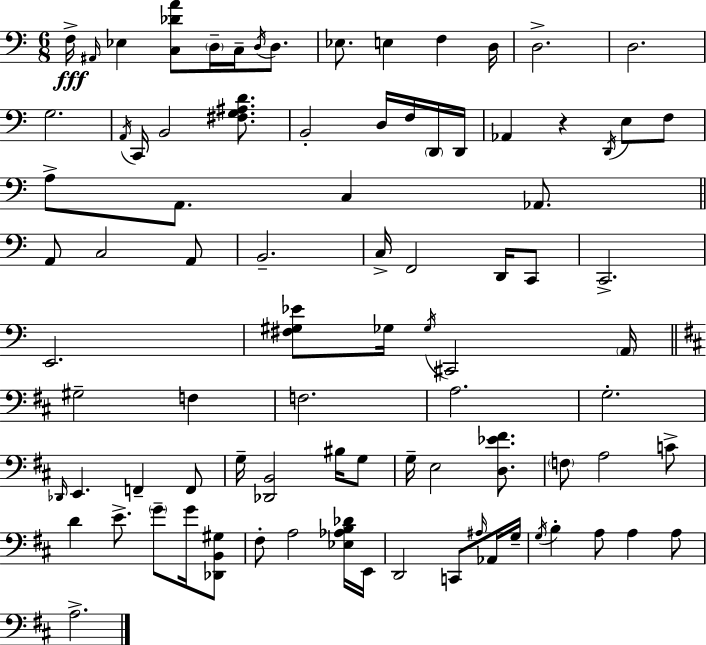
F3/s {A#2/s} Eb3/q [C3,Db4,A4]/e D3/s C3/s {D3/s} D3/e. Eb3/e. E3/q F3/q D3/s D3/h. D3/h. G3/h. {A2/s} C2/s B2/h [F#3,G3,A#3,D4]/e. B2/h D3/s F3/s D2/s D2/s Ab2/q R/q {D2/s} E3/e F3/e A3/e A2/e. C3/q Ab2/e. A2/e C3/h A2/e B2/h. C3/s F2/h D2/s C2/e C2/h. E2/h. [F#3,G#3,Eb4]/e Gb3/s {Gb3/s} C#2/h A2/s G#3/h F3/q F3/h. A3/h. G3/h. {Db2/s} E2/q. F2/q F2/e G3/s [Db2,B2]/h B#3/s G3/e G3/s E3/h [D3,Eb4,F#4]/e. F3/e A3/h C4/e D4/q E4/e. G4/e G4/s [Db2,B2,G#3]/e F#3/e A3/h [Eb3,Ab3,B3,Db4]/s E2/s D2/h C2/e {A#3/s} Ab2/s G3/s {G3/s} B3/q A3/e A3/q A3/e A3/h.